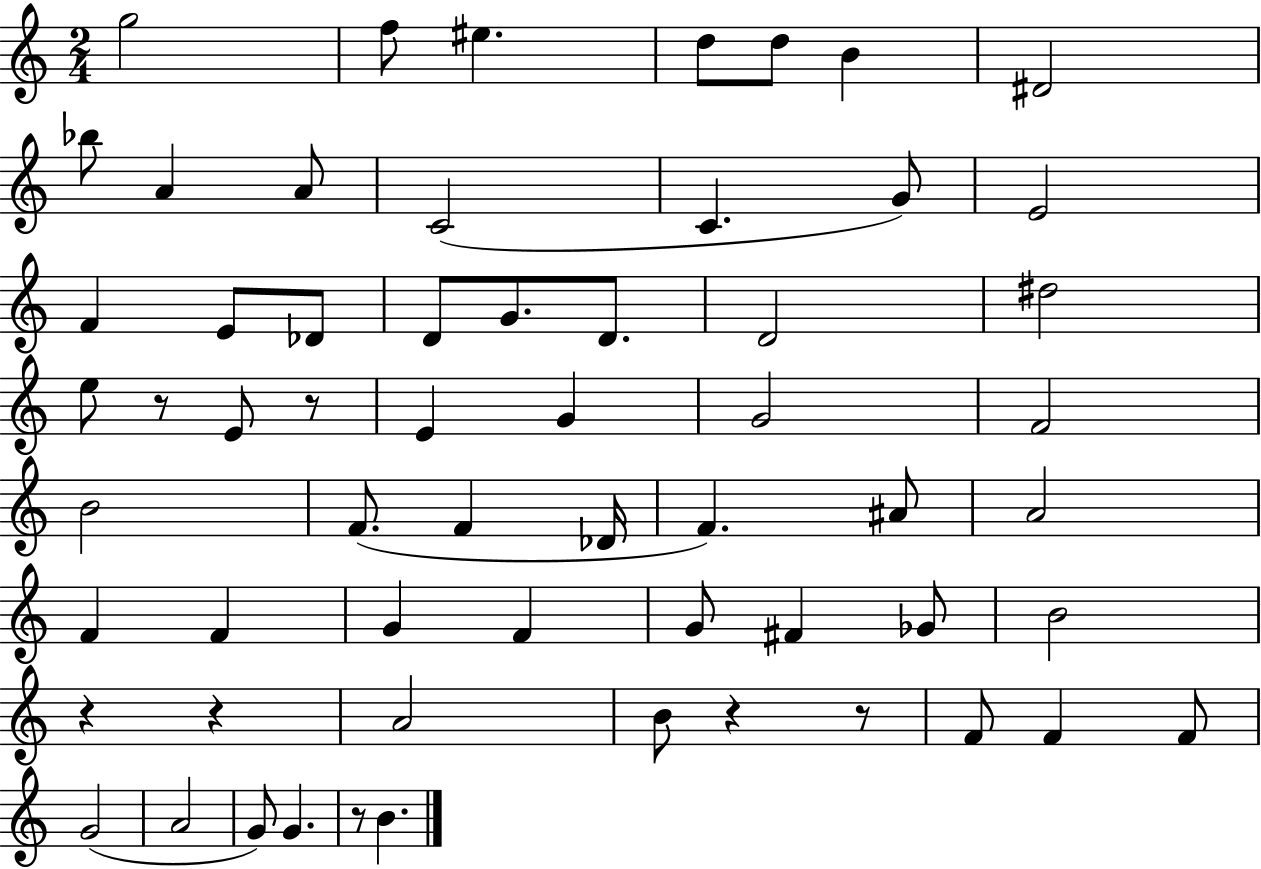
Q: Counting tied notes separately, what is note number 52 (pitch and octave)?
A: G4